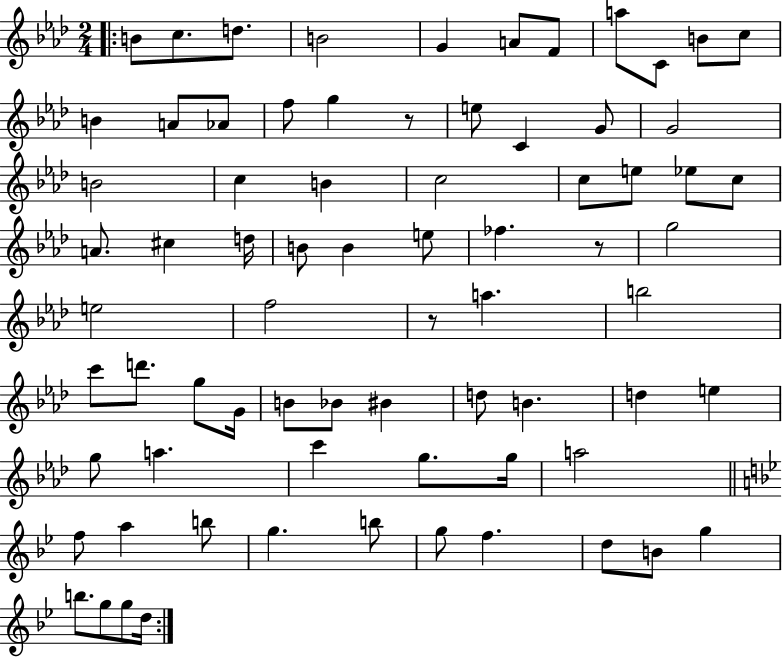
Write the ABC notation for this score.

X:1
T:
M:2/4
L:1/8
K:Ab
|: =B c3/2 =d3/2 | =B4 | G2 =A F | =a C =B c |
=B2 =A _A | f g2 z | =e C2 G | G4 |
=B4 | c2 =B2 | c4 | c =e _e c |
=A3/2 ^c2 =d/2 | =B =B2 =e | _f3 z | g4 |
=e4 | f4 | z =a3 | =b4 |
c' =d'3/2 g G/2 | =B _B ^B2 | =d =B3 | =d2 =e2 |
g =a3 | c'2 g3/2 g/2 | =a4 ||
K:Bb
f a2 =b | g3 =b | g f3 | d =B g2 |
=b3/2 g g d/2 :|